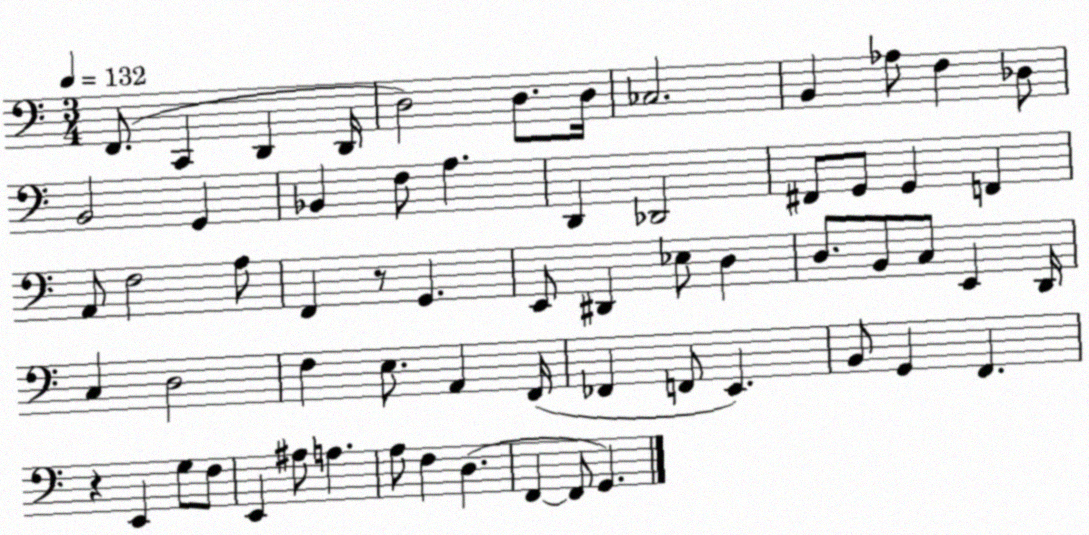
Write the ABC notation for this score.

X:1
T:
M:3/4
L:1/8
Q:1/4=132
K:C clef=bass
(F,,3/2 C,,2 D,,2 D,,/2 | D,4) D,3/2 D,/2 | _C,6 | B,,2 _A, F,2 _D, |
B,,4 G,,2 | _B,,2 F, A,3 | D,,2 _D,,4 | ^F,, G,, G,,2 =F,,2 |
A,, F,4 A, | F,,2 z G,,3 | E,, ^D,,2 _E, =D,2 | D,3/2 B,, C, E,,2 D,,/2 |
C,2 D,4 | F,2 E,3/2 A,,2 (F,,/2 | _F,,2 =F,, E,,3) | B,, G,,2 F,,3 |
z2 E,,2 G, F, | E,,2 ^A, =A,3 | A, F,2 (D,3 | F,,2- F,, G,,3) |]